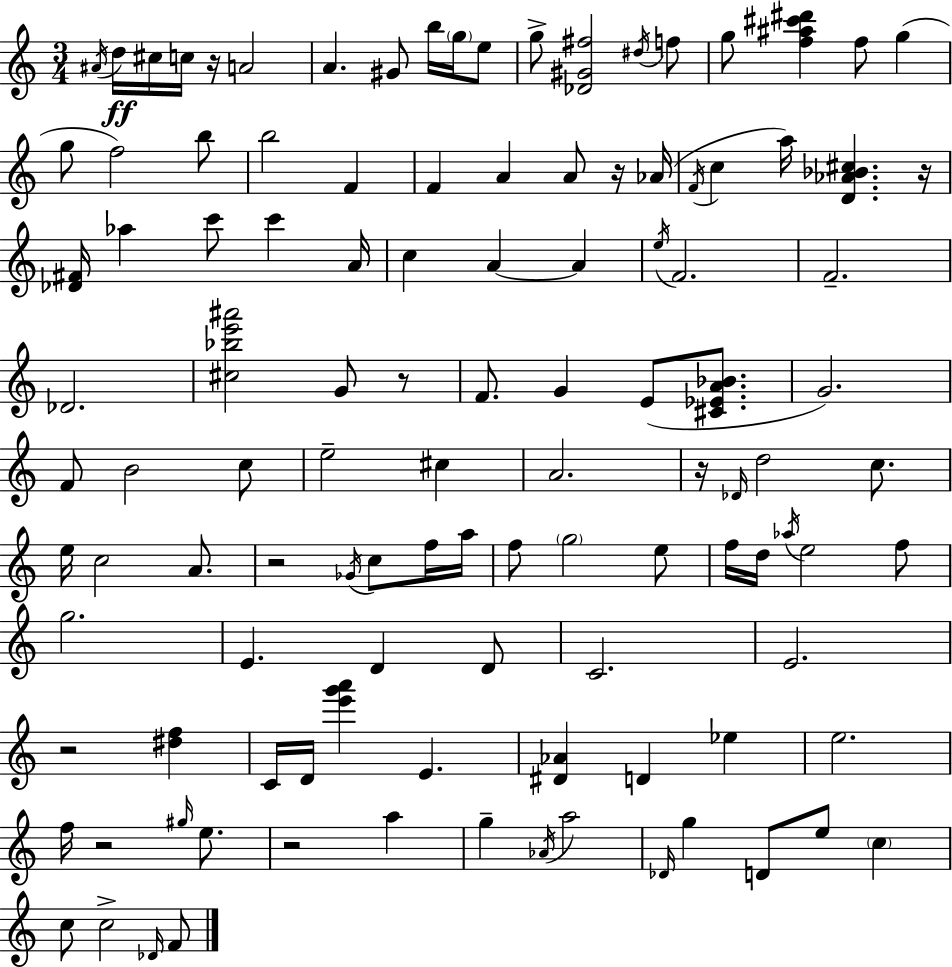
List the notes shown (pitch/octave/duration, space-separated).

{A#4/s} D5/s C#5/s C5/s R/s A4/h A4/q. G#4/e B5/s G5/s E5/e G5/e [Db4,G#4,F#5]/h {D#5/s} F5/e G5/e [F5,A#5,C#6,D#6]/q F5/e G5/q G5/e F5/h B5/e B5/h F4/q F4/q A4/q A4/e R/s Ab4/s {F4/s} C5/q A5/s [D4,Ab4,Bb4,C#5]/q. R/s [Db4,F#4]/s Ab5/q C6/e C6/q A4/s C5/q A4/q A4/q {E5/s} F4/h. F4/h. Db4/h. [C#5,Bb5,E6,A#6]/h G4/e R/e F4/e. G4/q E4/e [C#4,Eb4,A4,Bb4]/e. G4/h. F4/e B4/h C5/e E5/h C#5/q A4/h. R/s {Db4/s} D5/h C5/e. E5/s C5/h A4/e. R/h {Gb4/s} C5/e F5/s A5/s F5/e G5/h E5/e F5/s D5/s {Ab5/s} E5/h F5/e G5/h. E4/q. D4/q D4/e C4/h. E4/h. R/h [D#5,F5]/q C4/s D4/s [E6,G6,A6]/q E4/q. [D#4,Ab4]/q D4/q Eb5/q E5/h. F5/s R/h {G#5/s} E5/e. R/h A5/q G5/q {Ab4/s} A5/h {Db4/s} G5/q D4/e E5/e C5/q C5/e C5/h {Db4/s} F4/e